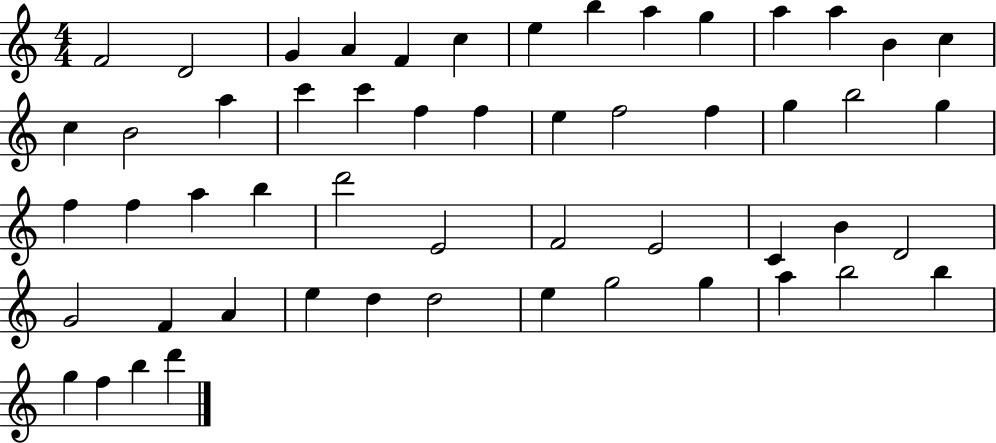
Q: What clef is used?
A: treble